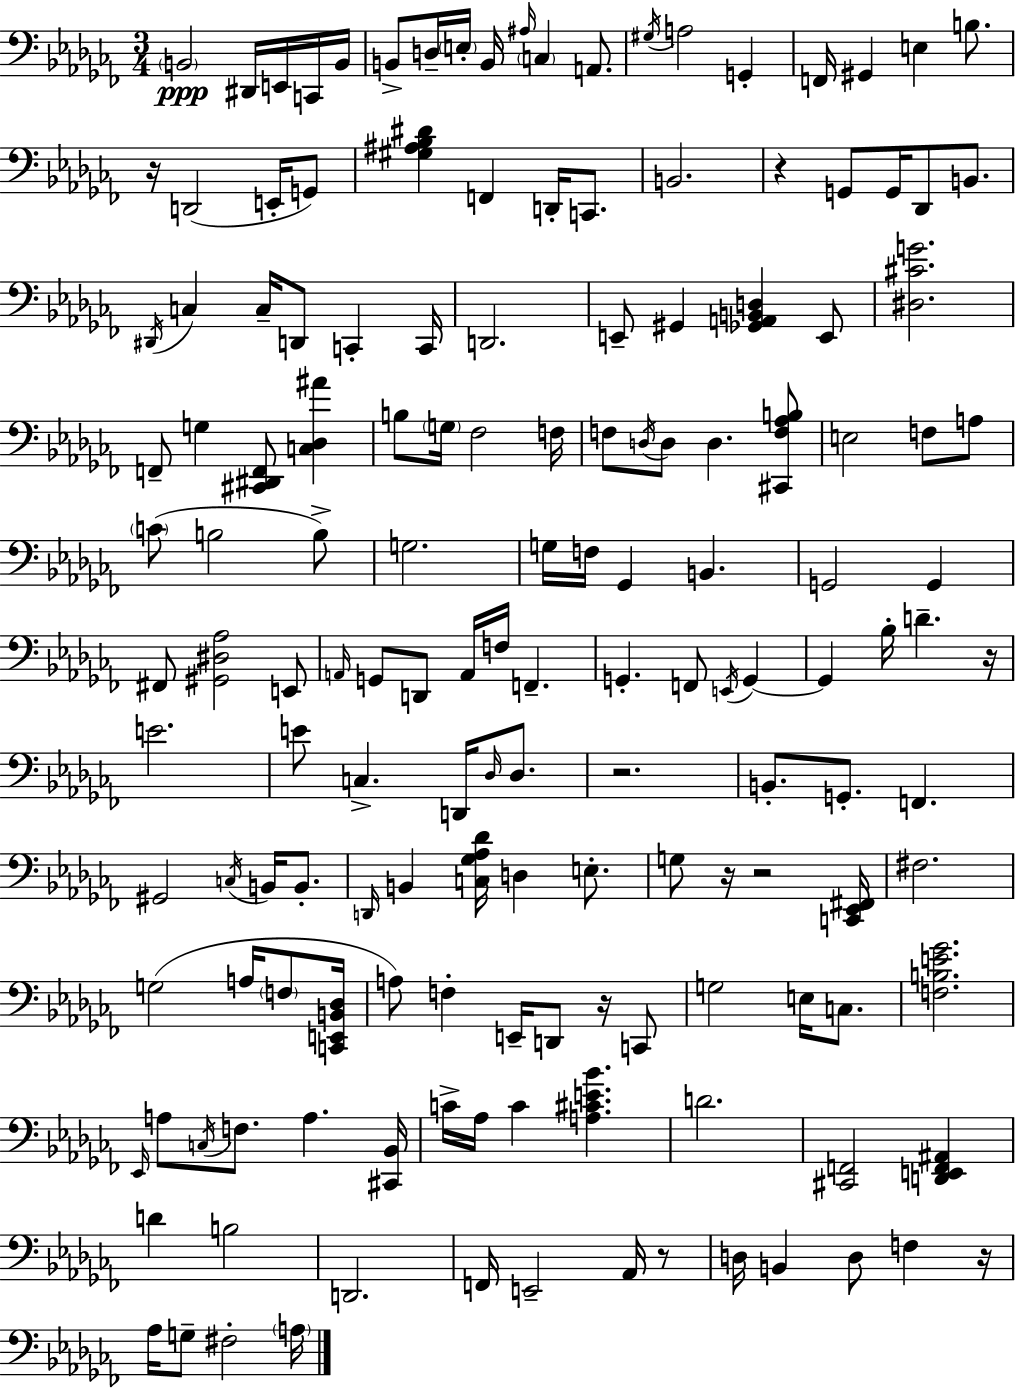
{
  \clef bass
  \numericTimeSignature
  \time 3/4
  \key aes \minor
  \parenthesize b,2\ppp dis,16 e,16 c,16 b,16 | b,8-> d16-- \parenthesize e16-. b,16 \grace { ais16 } \parenthesize c4 a,8. | \acciaccatura { gis16 } a2 g,4-. | f,16 gis,4 e4 b8. | \break r16 d,2( e,16-. g,8) | <gis ais bes dis'>4 f,4 d,16-. c,8. | b,2. | r4 g,8 g,16 des,8 b,8. | \break \acciaccatura { dis,16 } c4 c16-- d,8 c,4-. c,16 | d,2. | e,8-- gis,4 <ges, a, b, d>4 e,8 | <dis cis' g'>2. | \break f,8-- g4 <cis, dis, f,>8 <c des ais'>4 | b8 \parenthesize g16 fes2 f16 | f8 \acciaccatura { d16 } d8 d4. <cis, f aes b>8 | e2 f8 a8 | \break \parenthesize c'8( b2 b8->) | g2. | g16 f16 ges,4 b,4. | g,2 g,4 | \break fis,8 <gis, dis aes>2 e,8 | \grace { a,16 } g,8 d,8 a,16 f16 f,4.-- | g,4.-. f,8 \acciaccatura { e,16 } g,4~ | g,4 bes16-. d'4.-- r16 | \break e'2. | e'8 c4.-> d,16 \grace { des16 } des8. | r2. | b,8.-. g,8.-. f,4. | \break gis,2 \acciaccatura { c16 } b,16 b,8.-. | \grace { d,16 } b,4 <c ges aes des'>16 d4 e8.-. | g8 r16 r2 <c, ees, fis,>16 | fis2. | \break g2( a16 \parenthesize f8 <c, e, b, des>16 | a8) f4-. e,16-- d,8 r16 c,8 | g2 e16 c8. | <f b e' ges'>2. | \break \grace { ees,16 } a8 \acciaccatura { c16 } f8. a4. <cis, bes,>16 | c'16-> aes16 c'4 <a cis' e' bes'>4. | d'2. | <cis, f,>2 <d, e, f, ais,>4 | \break d'4 b2 | d,2. | f,16 e,2-- aes,16 r8 | d16 b,4 d8 f4 r16 | \break aes16 g8-- fis2-. \parenthesize a16 | \bar "|."
}